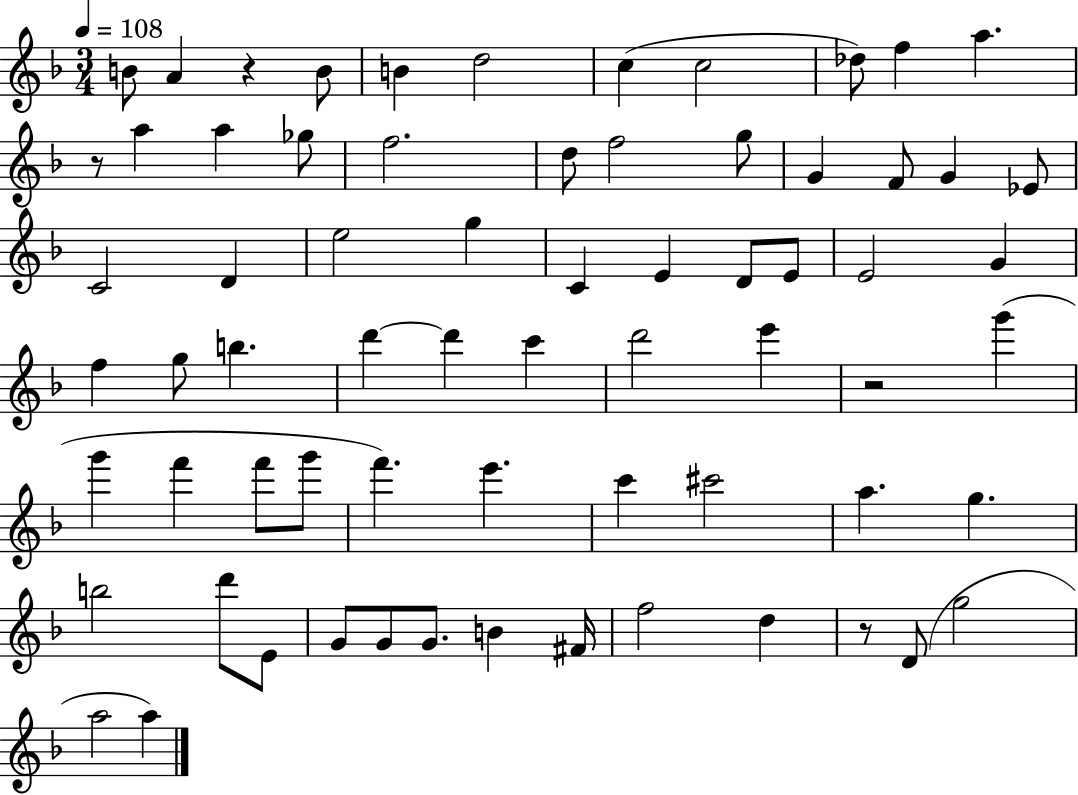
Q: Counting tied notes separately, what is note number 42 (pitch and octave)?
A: F6